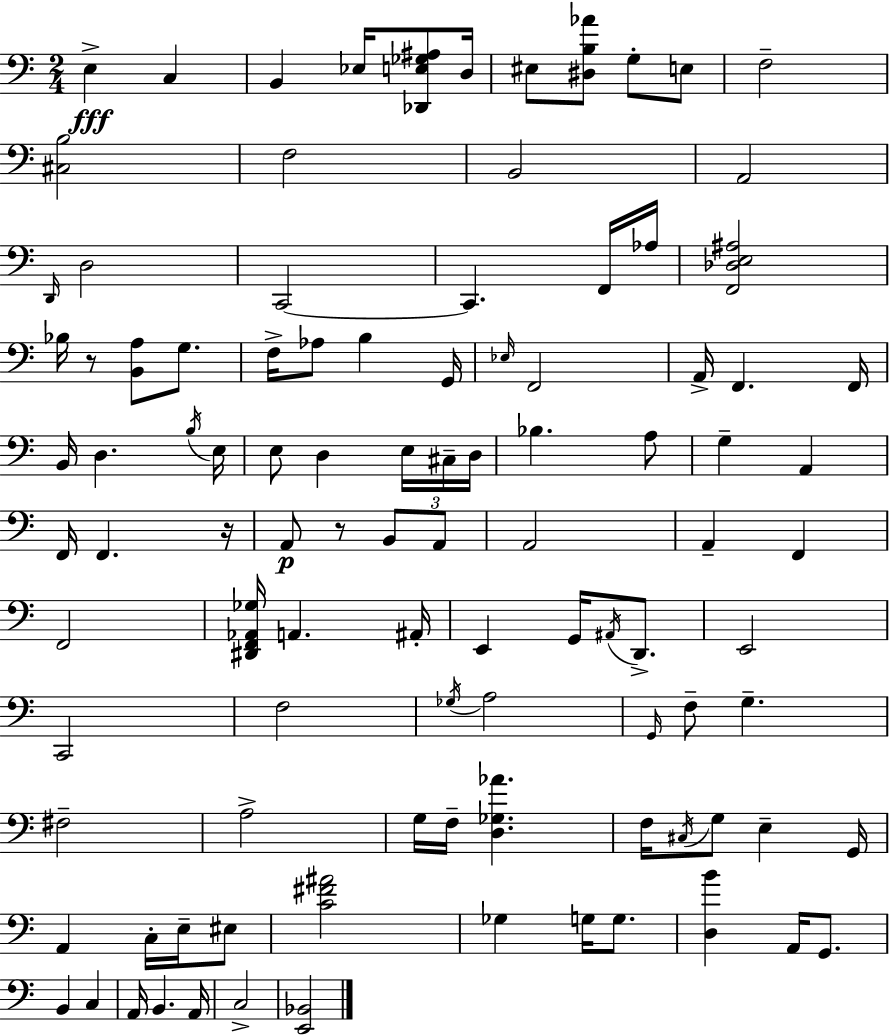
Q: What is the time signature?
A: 2/4